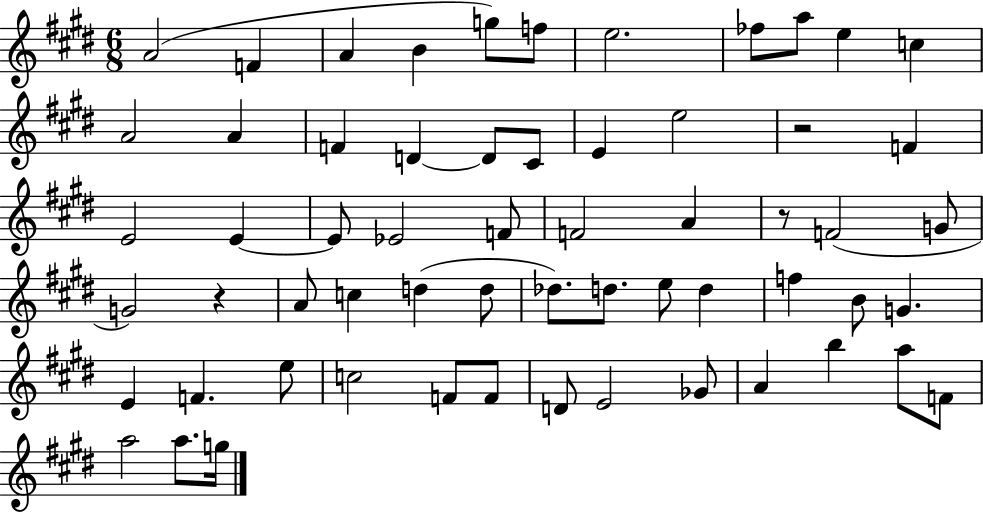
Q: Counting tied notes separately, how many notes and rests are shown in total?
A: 60